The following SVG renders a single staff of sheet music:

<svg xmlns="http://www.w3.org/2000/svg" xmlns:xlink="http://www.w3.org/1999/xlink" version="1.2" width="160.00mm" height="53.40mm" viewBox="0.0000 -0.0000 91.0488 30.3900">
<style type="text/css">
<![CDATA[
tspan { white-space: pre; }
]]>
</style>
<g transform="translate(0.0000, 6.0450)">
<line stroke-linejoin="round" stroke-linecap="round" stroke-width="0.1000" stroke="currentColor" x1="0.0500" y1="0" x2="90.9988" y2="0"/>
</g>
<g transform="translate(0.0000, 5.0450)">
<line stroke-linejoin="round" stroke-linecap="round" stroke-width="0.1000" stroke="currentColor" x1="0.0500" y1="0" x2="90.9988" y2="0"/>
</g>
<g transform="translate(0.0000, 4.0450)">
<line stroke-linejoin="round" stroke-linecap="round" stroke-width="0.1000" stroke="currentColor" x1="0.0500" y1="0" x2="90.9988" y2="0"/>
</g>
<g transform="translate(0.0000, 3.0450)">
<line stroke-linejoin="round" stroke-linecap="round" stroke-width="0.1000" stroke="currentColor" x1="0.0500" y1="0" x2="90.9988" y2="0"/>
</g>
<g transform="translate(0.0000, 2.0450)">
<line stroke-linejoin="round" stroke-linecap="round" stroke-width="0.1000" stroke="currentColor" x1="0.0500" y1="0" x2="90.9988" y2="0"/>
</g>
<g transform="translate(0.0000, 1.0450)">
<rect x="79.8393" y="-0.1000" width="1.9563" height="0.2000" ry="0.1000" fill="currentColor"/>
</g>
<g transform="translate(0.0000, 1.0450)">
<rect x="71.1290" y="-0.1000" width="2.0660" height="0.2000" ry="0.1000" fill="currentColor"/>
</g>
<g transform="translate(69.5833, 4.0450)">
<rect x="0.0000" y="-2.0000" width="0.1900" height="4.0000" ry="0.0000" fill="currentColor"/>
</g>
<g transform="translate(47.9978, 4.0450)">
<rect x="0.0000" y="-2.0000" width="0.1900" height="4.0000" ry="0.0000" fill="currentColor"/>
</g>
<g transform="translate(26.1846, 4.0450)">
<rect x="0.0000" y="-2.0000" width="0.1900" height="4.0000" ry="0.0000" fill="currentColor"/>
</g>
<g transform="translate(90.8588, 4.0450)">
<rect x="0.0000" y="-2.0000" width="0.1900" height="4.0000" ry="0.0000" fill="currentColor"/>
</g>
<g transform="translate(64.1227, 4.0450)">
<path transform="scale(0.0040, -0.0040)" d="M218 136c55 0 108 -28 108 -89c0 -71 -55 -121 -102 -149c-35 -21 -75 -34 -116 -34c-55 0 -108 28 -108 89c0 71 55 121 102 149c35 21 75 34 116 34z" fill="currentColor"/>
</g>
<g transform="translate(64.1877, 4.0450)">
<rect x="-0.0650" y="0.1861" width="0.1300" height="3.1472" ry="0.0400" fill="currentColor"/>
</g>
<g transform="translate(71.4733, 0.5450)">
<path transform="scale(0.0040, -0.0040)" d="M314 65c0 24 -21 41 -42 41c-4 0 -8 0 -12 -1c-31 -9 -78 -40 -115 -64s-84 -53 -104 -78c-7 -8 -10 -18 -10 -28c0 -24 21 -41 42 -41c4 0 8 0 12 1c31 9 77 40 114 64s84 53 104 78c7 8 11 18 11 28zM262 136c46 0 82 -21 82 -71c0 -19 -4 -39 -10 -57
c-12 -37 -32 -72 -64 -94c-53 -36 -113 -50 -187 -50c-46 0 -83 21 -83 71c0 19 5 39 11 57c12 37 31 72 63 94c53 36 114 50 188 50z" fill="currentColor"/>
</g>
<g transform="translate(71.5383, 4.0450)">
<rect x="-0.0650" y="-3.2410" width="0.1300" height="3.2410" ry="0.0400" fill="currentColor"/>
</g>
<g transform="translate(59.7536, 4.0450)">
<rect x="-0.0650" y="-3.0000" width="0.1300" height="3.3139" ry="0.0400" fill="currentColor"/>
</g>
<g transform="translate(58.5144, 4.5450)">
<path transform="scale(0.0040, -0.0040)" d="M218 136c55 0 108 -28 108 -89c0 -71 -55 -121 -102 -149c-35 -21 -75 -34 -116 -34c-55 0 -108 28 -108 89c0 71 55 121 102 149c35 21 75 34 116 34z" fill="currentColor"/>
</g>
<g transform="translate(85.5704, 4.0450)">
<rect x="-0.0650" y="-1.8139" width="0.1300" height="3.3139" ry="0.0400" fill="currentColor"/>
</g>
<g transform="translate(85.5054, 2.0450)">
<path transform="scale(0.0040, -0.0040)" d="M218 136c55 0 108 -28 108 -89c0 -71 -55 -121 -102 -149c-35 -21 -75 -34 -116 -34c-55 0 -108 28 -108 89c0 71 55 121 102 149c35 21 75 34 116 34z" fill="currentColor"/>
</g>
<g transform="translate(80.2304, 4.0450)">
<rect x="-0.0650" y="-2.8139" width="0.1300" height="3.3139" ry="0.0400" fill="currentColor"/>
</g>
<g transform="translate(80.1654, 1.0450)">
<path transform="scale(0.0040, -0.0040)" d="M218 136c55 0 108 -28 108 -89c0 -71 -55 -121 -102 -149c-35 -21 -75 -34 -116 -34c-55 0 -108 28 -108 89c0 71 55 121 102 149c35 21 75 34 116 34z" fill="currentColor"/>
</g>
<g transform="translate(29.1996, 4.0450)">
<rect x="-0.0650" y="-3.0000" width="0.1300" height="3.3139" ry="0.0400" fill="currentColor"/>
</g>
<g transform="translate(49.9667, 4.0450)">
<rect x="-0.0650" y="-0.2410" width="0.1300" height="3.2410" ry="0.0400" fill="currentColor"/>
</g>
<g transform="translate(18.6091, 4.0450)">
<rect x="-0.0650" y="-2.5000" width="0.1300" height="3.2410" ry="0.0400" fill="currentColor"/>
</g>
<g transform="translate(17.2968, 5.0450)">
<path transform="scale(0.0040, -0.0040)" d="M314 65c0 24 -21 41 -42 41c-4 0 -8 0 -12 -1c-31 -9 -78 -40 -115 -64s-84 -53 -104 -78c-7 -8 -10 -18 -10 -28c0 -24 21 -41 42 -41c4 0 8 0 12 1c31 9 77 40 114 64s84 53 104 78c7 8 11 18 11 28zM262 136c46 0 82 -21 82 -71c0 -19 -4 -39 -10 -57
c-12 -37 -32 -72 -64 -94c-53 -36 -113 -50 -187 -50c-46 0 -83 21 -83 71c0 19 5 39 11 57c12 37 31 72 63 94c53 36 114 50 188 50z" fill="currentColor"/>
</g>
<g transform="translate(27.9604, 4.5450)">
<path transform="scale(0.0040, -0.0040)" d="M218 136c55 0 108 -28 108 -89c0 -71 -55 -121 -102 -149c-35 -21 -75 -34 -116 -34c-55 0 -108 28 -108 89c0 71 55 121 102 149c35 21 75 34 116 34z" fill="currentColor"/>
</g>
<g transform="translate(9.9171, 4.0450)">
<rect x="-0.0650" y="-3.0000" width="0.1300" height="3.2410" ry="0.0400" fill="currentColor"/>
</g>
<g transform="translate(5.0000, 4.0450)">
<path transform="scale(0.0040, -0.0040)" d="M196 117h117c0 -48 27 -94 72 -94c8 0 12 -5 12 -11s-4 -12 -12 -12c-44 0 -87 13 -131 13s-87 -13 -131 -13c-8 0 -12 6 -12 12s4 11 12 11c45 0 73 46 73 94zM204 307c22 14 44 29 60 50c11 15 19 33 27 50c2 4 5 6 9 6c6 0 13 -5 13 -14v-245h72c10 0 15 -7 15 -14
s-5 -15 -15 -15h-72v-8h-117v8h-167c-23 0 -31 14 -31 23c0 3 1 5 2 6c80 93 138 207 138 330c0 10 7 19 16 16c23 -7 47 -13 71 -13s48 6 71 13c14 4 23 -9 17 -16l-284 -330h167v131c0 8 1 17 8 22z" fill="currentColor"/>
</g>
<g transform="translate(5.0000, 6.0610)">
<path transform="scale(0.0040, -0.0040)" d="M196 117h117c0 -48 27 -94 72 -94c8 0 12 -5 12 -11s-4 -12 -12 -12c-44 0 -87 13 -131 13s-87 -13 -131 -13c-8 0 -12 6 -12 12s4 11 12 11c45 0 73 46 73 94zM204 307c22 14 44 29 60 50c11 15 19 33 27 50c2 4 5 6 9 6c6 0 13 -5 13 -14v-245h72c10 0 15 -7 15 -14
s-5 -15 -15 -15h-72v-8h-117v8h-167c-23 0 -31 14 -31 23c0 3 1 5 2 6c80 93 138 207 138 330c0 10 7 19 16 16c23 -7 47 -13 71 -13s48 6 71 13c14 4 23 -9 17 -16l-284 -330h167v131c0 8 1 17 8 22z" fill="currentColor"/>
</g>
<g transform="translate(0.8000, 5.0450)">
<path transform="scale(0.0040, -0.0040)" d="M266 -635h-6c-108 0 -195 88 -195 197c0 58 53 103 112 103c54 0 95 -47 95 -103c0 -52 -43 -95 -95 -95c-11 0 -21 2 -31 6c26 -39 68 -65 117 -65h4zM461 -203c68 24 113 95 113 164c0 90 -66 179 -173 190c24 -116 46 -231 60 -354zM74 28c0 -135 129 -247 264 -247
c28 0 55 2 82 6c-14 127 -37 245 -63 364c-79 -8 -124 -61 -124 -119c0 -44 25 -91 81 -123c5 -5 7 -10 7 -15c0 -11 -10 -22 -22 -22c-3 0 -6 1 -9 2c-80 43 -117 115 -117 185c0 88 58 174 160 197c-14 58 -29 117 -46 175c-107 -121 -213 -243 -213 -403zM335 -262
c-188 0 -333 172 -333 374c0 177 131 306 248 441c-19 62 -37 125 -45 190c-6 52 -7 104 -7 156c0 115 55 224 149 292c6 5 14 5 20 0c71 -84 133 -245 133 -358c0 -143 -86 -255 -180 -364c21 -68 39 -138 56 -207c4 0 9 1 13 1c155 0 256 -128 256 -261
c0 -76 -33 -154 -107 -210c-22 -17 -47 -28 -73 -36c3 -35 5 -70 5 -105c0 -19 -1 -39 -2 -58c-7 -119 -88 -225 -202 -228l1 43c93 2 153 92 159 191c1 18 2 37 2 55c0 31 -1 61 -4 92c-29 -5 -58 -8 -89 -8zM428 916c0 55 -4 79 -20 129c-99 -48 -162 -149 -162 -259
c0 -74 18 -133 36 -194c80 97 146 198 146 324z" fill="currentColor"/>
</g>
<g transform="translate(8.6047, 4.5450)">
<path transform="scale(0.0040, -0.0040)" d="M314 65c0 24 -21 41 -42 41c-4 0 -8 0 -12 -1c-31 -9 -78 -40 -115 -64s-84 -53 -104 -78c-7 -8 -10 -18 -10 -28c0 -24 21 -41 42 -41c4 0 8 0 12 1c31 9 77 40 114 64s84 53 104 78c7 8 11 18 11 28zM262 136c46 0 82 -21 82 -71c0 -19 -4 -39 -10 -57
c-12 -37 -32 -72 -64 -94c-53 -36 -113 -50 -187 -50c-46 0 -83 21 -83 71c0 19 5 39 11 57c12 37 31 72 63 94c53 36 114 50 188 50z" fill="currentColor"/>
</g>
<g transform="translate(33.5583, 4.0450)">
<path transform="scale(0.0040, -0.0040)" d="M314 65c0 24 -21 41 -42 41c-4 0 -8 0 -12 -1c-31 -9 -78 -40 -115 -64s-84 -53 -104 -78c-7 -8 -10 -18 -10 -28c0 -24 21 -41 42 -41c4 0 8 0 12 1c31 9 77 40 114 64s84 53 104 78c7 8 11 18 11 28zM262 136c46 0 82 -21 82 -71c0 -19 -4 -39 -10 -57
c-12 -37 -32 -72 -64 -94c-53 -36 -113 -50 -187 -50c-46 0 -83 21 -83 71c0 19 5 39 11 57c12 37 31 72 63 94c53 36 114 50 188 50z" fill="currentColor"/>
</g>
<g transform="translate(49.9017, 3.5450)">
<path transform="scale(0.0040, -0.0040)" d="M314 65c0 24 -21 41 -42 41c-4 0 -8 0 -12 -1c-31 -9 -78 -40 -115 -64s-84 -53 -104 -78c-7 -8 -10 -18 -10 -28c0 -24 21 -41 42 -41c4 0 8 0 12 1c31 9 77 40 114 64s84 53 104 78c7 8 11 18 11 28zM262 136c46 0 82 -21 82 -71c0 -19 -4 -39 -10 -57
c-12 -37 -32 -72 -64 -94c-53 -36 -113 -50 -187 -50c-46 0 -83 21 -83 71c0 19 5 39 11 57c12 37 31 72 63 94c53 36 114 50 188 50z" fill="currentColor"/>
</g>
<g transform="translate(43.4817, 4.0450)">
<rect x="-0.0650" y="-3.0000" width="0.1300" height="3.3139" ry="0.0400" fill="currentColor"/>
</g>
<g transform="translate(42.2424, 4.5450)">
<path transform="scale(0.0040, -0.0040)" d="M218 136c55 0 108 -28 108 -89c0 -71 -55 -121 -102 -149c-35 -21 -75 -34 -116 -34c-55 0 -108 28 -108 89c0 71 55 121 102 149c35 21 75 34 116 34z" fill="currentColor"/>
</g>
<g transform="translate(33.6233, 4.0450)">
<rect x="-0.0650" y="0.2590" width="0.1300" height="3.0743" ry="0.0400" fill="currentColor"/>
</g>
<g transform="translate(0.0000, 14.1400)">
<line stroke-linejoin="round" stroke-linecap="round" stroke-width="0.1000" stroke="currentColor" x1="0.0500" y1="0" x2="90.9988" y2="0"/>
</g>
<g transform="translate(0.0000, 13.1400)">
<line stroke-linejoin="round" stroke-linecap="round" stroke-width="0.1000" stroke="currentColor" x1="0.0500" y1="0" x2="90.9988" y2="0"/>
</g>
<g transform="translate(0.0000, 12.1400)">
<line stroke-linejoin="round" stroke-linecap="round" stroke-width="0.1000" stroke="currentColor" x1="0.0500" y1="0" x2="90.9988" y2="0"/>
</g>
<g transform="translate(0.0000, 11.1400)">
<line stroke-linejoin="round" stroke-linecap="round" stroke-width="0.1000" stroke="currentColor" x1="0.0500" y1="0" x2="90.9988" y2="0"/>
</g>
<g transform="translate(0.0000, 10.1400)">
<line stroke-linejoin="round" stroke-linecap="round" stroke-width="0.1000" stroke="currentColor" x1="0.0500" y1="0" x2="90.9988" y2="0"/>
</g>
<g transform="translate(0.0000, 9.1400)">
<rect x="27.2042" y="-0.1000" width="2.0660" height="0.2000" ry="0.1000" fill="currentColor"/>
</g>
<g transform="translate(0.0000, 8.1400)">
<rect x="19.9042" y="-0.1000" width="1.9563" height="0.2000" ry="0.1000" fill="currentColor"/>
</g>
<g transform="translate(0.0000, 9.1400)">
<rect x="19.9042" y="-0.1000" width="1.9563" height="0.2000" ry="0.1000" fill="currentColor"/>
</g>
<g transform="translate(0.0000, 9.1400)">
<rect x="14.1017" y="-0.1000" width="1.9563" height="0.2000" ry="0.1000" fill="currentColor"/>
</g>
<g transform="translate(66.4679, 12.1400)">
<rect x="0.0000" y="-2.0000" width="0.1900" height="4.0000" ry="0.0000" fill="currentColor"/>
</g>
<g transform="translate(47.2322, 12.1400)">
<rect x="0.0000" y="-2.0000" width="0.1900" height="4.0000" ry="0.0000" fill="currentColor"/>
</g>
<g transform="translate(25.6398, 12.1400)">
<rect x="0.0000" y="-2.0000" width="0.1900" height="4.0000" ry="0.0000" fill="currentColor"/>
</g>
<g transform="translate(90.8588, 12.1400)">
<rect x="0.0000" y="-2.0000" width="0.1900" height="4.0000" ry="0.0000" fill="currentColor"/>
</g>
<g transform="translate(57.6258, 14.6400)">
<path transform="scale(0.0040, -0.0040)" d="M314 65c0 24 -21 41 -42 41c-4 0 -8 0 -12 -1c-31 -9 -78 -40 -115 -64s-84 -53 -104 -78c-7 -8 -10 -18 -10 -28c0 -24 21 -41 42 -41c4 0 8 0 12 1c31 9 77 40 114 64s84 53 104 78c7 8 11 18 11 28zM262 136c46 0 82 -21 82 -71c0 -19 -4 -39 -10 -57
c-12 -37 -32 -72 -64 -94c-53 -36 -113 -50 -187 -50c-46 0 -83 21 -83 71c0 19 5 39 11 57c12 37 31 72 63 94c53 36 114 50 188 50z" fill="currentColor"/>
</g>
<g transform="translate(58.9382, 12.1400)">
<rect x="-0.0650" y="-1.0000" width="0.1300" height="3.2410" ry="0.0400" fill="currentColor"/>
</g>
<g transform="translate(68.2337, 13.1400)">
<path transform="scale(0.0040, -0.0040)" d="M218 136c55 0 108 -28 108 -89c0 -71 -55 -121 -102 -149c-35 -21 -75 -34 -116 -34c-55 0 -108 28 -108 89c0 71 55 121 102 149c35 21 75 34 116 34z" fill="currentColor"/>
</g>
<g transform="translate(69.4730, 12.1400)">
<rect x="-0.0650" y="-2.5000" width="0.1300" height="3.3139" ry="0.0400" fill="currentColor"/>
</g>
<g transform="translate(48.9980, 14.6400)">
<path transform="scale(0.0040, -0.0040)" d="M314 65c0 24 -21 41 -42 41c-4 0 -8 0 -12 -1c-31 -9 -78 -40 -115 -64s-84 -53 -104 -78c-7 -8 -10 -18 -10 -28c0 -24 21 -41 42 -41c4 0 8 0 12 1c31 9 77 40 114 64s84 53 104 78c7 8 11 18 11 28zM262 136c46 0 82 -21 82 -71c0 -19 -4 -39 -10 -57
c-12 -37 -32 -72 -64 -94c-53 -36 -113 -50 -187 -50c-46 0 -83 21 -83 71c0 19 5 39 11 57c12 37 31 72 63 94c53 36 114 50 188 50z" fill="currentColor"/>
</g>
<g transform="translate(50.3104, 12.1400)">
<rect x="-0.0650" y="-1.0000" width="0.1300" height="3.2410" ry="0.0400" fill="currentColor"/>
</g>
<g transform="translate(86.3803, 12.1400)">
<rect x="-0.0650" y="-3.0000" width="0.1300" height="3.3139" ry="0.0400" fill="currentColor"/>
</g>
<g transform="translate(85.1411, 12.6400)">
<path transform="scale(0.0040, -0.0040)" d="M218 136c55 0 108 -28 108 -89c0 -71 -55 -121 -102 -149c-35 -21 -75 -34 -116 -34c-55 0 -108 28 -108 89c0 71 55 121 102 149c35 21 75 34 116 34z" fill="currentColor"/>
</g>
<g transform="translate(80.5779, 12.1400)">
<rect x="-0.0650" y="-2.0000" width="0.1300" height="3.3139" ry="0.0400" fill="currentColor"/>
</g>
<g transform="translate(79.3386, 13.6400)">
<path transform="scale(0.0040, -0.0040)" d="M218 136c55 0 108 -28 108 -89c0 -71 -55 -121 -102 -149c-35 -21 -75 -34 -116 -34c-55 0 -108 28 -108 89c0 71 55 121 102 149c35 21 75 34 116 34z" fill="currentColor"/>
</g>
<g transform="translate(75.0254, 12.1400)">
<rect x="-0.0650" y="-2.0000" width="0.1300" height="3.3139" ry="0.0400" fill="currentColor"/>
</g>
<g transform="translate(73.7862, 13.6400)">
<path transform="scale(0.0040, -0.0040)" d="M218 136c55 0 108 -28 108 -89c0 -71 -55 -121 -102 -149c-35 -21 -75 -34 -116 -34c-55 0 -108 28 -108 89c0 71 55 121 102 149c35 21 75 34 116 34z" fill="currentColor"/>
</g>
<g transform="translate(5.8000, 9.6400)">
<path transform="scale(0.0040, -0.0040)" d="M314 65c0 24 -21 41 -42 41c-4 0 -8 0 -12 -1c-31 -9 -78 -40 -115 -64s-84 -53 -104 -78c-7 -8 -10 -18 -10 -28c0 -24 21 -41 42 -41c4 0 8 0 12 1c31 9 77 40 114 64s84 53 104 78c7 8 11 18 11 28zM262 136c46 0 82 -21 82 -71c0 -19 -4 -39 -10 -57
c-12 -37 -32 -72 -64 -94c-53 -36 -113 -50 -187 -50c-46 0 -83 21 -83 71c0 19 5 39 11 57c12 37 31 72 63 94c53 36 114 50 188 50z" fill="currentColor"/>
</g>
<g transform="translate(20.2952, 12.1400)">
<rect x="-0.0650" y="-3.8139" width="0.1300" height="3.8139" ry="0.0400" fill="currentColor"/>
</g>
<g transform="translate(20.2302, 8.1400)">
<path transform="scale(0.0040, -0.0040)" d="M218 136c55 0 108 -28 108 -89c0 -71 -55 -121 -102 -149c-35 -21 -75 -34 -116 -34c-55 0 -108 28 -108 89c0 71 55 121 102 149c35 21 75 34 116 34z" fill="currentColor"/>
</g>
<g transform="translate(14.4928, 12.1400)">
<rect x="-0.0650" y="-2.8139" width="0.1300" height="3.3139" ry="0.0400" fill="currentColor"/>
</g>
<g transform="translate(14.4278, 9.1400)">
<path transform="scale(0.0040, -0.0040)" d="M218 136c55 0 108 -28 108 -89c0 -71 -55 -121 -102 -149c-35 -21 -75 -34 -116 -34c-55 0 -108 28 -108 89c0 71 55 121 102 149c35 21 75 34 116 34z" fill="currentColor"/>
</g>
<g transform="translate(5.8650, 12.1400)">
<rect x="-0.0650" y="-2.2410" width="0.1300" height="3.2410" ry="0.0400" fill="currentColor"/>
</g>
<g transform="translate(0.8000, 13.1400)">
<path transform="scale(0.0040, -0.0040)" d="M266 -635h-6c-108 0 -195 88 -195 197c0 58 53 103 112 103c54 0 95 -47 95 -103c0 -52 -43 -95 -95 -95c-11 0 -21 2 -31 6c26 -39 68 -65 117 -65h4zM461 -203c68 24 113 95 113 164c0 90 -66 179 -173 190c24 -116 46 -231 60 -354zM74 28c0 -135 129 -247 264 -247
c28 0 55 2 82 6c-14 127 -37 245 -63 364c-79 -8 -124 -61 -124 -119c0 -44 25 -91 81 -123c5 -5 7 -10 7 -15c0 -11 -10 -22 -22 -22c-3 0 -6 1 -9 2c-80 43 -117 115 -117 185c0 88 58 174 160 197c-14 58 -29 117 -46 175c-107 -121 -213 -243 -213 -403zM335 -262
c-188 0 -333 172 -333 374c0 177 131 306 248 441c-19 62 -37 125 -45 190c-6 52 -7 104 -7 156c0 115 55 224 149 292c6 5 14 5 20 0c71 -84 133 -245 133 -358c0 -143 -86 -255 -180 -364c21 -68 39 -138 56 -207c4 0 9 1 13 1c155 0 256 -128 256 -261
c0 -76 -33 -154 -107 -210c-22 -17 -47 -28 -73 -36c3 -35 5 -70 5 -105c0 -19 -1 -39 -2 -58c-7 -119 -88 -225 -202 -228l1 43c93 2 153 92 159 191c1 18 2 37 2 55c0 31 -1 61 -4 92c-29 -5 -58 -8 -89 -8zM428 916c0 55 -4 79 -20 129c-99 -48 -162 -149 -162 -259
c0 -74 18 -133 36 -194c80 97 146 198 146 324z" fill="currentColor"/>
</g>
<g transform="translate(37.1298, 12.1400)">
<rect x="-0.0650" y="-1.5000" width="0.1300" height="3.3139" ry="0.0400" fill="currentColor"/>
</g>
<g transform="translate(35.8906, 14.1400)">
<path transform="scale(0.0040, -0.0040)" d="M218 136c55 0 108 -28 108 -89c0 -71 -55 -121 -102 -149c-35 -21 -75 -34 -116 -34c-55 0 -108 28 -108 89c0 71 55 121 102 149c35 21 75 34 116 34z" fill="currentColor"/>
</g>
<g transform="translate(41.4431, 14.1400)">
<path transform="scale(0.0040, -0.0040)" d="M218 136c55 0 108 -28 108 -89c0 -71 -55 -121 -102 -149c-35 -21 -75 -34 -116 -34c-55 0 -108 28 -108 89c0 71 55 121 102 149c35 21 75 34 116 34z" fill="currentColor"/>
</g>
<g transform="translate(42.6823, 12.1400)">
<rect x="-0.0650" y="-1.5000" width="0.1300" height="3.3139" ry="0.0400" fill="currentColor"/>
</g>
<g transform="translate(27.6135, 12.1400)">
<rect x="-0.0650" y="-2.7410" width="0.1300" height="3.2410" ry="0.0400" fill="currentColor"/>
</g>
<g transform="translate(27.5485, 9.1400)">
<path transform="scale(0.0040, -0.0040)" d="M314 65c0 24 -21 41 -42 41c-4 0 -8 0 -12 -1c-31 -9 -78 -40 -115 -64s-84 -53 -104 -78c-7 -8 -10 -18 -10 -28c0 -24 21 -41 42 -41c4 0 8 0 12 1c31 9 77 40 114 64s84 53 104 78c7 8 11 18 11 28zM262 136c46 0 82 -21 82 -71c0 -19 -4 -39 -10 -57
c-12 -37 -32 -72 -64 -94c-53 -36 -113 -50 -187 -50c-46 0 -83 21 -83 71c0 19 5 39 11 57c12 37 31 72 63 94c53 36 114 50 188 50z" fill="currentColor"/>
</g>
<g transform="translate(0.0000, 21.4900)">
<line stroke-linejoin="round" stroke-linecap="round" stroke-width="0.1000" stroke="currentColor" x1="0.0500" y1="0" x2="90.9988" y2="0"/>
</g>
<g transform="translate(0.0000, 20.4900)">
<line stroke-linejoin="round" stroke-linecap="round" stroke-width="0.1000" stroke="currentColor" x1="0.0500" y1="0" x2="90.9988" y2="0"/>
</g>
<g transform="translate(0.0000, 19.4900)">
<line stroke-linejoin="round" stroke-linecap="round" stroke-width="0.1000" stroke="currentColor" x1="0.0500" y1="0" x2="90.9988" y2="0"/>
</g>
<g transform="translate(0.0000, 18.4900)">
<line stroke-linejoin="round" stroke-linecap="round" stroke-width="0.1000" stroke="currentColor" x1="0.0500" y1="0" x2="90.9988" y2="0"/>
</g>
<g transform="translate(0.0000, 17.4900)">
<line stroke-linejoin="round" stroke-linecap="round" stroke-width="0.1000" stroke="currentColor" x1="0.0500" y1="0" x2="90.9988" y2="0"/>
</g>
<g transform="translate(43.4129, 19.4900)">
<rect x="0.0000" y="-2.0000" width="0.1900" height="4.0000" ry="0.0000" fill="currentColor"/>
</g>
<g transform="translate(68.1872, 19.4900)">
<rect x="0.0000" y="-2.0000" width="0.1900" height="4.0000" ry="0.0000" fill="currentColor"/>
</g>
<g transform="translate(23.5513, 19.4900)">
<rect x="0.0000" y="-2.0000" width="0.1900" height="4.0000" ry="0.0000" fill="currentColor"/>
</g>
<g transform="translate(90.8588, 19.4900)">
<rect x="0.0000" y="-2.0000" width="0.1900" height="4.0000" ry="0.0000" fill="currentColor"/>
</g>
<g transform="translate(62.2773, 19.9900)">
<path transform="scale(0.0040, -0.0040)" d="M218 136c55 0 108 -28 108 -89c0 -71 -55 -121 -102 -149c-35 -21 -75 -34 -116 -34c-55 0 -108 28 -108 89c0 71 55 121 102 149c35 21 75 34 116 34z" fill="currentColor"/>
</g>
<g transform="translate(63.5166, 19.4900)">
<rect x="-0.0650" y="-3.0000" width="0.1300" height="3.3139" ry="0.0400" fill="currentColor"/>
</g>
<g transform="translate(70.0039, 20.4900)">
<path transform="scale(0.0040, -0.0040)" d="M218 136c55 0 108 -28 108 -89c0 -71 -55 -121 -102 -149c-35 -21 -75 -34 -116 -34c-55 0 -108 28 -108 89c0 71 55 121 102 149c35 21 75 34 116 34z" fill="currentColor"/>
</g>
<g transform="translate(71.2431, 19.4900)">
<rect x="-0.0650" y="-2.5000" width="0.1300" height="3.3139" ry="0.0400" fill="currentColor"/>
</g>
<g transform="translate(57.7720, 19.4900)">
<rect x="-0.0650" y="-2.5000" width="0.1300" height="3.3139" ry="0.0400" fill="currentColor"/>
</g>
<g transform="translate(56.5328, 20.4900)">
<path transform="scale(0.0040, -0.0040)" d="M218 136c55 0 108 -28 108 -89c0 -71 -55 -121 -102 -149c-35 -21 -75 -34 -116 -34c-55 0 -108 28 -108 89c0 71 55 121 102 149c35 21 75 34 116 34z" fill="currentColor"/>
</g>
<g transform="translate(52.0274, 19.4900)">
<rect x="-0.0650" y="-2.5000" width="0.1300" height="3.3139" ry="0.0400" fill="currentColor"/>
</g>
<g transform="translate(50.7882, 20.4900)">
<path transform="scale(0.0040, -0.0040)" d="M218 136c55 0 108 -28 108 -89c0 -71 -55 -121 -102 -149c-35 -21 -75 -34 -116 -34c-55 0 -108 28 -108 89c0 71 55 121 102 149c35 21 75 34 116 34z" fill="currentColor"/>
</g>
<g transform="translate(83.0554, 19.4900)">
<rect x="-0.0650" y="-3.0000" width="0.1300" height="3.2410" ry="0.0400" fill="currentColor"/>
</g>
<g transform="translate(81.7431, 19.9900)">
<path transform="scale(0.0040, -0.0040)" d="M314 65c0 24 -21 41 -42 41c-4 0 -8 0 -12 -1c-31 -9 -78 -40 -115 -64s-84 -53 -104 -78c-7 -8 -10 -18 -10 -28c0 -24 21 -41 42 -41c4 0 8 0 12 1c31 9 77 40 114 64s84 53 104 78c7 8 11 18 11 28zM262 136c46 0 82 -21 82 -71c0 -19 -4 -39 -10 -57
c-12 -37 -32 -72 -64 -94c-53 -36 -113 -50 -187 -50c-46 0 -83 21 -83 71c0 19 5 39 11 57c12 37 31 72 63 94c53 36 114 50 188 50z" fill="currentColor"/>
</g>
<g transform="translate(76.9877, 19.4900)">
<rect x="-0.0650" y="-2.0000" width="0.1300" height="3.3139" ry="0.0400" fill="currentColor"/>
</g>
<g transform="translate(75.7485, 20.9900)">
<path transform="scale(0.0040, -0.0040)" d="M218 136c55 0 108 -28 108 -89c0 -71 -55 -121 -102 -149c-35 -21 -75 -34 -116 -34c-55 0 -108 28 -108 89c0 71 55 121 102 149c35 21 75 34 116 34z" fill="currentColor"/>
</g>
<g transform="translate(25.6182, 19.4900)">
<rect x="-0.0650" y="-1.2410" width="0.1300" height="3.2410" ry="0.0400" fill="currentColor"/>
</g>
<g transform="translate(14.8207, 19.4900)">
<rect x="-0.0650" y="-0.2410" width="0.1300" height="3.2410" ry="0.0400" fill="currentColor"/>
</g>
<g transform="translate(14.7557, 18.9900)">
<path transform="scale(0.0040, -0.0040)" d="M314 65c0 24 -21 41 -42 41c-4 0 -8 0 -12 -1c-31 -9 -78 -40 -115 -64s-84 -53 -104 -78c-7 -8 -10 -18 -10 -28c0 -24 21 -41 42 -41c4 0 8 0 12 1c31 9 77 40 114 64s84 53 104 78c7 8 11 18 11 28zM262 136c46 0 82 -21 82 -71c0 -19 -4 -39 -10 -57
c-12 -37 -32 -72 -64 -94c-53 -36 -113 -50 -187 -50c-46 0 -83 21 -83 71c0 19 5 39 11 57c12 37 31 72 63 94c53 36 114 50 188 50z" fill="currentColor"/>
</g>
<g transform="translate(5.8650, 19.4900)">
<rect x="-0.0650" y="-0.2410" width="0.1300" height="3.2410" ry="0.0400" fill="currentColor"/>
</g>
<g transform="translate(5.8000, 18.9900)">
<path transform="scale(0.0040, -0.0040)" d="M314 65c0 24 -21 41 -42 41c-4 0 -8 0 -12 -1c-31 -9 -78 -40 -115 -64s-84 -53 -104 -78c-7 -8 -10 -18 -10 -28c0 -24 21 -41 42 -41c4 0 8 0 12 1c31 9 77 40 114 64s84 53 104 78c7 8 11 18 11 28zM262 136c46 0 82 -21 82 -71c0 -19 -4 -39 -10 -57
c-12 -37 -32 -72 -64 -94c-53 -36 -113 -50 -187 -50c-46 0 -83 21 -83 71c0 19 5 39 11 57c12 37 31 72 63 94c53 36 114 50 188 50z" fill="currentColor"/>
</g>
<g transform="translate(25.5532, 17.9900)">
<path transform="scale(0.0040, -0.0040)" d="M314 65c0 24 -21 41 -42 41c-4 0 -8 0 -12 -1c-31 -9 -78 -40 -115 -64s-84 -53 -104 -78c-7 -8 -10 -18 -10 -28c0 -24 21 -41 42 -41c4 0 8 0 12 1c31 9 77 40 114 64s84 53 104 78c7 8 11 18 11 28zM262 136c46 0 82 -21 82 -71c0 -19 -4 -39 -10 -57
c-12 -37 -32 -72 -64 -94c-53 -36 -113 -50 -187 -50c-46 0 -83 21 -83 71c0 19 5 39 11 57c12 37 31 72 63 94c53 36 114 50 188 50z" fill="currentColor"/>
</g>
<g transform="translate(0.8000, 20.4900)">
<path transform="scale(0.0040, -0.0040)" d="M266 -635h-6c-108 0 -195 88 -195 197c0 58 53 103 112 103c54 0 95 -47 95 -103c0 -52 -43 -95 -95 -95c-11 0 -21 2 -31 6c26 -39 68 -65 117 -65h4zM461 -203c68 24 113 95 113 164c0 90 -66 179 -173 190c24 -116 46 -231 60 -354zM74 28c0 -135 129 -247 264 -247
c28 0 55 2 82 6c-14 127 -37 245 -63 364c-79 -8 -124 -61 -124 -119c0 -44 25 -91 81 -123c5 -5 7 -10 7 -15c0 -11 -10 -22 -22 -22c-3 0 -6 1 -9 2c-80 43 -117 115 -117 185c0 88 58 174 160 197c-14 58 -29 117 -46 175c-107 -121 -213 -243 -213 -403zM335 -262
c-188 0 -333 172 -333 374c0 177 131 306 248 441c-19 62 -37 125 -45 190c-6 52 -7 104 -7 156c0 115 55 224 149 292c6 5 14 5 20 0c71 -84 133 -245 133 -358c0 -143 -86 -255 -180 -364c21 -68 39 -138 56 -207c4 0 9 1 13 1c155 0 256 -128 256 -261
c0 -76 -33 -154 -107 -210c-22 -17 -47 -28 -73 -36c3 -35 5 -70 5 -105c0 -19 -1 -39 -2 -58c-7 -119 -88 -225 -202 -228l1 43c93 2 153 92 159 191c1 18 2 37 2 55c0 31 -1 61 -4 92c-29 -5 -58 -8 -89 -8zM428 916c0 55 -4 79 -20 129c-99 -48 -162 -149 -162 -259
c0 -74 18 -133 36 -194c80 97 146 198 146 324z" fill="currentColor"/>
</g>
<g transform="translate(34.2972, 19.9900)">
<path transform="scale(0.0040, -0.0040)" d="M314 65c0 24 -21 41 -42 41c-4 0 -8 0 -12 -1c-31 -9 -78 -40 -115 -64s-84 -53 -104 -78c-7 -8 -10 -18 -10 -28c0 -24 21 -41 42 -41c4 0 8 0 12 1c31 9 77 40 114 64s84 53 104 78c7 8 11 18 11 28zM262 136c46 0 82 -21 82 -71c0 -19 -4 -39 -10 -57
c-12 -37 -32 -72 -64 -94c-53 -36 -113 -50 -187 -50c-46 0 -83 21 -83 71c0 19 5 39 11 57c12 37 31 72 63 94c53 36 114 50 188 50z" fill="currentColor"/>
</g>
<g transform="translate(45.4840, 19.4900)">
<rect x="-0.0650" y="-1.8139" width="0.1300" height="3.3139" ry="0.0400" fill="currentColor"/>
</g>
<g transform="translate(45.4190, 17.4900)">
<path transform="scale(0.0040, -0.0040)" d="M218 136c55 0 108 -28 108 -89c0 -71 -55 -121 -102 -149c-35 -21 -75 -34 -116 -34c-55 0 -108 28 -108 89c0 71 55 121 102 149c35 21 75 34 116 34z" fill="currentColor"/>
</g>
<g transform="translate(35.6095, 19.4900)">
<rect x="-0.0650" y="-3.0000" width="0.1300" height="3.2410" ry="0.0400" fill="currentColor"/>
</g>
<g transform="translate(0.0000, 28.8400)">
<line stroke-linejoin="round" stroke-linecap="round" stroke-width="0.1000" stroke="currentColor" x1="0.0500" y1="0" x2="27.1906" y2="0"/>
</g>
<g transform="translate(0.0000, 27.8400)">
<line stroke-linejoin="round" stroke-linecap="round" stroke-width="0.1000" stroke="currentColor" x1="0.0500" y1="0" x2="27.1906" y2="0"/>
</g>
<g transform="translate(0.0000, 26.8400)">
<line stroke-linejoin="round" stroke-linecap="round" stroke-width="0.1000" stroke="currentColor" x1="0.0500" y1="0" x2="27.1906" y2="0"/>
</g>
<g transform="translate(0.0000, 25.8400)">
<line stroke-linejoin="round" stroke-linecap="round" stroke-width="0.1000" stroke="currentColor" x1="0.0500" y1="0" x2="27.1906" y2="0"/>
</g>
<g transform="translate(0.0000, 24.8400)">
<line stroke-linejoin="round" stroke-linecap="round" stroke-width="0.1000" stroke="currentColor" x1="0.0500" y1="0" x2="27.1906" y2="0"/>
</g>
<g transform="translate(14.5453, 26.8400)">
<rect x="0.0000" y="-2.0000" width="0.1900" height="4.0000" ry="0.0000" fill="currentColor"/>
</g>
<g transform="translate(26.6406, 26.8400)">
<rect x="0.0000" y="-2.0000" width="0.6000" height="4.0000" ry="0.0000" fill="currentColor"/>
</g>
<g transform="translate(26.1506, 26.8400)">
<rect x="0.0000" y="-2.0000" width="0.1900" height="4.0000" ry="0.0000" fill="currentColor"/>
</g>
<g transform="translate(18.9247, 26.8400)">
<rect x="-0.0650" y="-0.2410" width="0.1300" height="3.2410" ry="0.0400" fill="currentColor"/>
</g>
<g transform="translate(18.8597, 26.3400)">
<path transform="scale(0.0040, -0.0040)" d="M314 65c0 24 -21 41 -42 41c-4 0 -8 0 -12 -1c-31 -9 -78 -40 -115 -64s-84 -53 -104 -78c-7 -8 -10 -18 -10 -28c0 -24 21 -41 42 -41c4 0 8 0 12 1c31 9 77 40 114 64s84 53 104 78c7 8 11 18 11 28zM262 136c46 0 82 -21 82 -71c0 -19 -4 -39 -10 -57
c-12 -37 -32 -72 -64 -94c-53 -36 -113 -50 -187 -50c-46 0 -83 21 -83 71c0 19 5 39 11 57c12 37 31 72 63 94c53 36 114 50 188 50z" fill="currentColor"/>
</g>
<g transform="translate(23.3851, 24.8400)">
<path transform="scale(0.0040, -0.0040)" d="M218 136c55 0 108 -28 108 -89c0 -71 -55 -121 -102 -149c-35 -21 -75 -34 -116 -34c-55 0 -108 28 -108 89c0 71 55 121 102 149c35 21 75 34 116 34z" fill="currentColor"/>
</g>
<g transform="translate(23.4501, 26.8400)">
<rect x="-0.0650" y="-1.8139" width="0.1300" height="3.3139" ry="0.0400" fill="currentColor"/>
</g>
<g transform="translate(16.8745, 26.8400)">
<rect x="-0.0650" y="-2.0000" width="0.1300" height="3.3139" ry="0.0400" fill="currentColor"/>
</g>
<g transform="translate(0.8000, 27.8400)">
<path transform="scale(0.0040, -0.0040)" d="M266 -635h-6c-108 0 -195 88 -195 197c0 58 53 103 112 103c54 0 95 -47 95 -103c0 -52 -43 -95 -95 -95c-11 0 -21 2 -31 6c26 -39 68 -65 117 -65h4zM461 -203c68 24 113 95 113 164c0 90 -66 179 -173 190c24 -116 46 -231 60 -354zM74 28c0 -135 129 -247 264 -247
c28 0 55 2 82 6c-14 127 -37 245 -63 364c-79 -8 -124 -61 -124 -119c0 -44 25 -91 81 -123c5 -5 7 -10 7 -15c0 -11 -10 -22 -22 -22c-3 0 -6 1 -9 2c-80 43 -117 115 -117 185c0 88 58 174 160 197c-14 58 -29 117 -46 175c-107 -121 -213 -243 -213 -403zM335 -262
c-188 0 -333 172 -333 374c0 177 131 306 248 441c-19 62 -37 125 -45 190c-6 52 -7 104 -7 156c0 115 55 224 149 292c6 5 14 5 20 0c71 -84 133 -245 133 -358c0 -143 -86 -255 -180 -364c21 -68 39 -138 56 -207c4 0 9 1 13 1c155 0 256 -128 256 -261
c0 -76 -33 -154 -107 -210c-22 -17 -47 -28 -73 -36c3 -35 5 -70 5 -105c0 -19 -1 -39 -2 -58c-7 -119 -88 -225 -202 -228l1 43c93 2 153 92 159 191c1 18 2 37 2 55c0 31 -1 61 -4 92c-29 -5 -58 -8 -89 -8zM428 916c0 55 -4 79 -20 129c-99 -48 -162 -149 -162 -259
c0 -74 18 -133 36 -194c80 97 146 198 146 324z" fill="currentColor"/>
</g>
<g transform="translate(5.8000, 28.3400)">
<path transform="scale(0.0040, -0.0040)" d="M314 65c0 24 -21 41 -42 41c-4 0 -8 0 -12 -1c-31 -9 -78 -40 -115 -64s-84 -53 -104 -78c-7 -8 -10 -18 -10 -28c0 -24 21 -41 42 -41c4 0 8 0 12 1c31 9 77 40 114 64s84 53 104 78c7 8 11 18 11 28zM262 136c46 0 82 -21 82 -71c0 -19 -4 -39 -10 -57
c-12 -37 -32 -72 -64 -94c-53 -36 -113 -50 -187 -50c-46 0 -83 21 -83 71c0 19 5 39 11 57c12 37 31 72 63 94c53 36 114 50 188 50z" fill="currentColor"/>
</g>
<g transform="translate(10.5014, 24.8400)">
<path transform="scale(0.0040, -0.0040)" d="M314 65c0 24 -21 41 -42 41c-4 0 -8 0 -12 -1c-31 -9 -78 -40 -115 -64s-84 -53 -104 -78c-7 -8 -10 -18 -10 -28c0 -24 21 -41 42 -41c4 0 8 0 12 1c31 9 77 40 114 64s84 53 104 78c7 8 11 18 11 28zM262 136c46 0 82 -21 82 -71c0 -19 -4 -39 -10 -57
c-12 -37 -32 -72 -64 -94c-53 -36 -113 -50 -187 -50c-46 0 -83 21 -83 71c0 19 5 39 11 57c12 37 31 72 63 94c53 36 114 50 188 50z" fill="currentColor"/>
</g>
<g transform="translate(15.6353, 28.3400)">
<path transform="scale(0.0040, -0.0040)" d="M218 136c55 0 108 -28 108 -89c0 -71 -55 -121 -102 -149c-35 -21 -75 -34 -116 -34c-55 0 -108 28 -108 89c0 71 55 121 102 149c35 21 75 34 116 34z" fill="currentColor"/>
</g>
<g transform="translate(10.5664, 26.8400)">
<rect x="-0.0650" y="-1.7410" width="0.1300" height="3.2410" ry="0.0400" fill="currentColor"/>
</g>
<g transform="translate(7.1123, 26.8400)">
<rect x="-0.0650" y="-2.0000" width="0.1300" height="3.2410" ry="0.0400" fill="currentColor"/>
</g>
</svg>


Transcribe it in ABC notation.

X:1
T:
M:4/4
L:1/8
K:C
A4 G4 | A2 B4 A2 | c4 A2 B2 | b4 a2 f2 |
g4 a2 c'2 | a4 E2 E2 | D4 D4 | G2 F2 F2 A2 |
c4 c4 | e4 A4 | f2 G2 G2 A2 | G2 F2 A4 |
F4 f4 | F2 c4 f2 |]